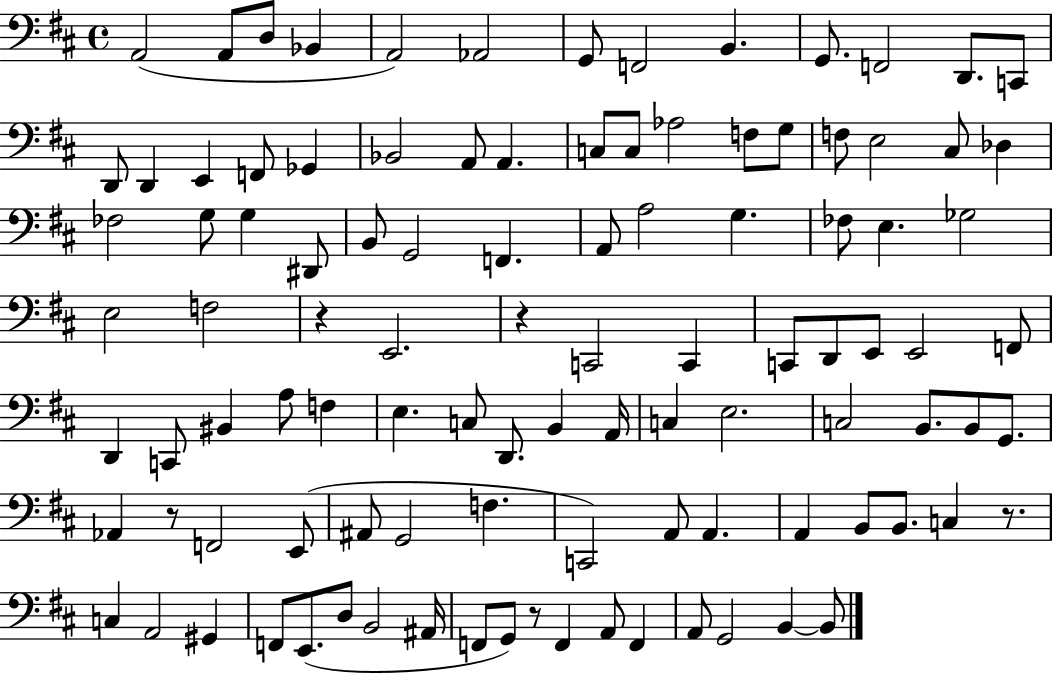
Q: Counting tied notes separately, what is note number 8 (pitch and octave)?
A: F2